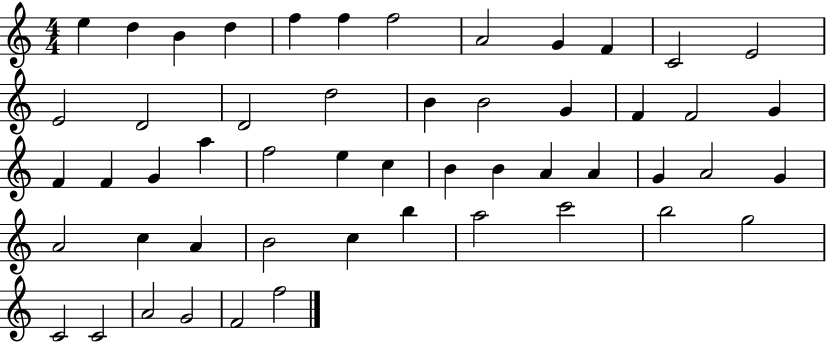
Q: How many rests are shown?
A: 0